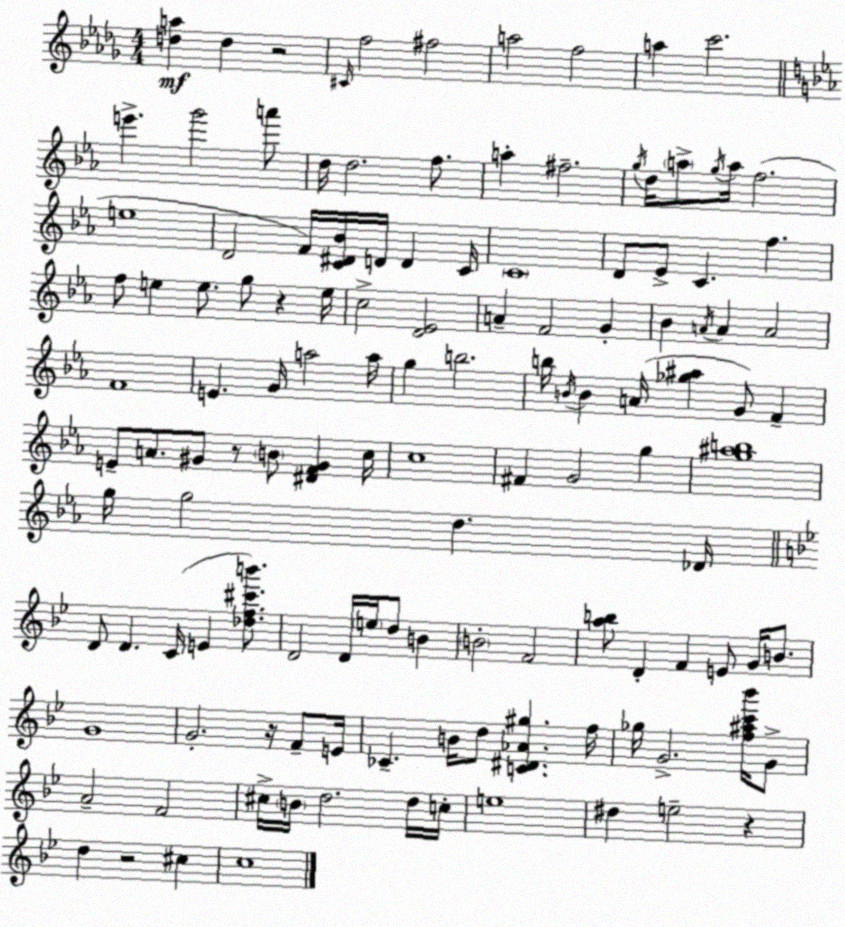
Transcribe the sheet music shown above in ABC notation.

X:1
T:
M:4/4
L:1/8
K:Bbm
!mf![=d=a]2 =d2 z4 | {^C/2} f4 ^f4 | =a4 f4 | =a2 c'6 ||
K:Eb
!accent!=e'3 g'4 =a' | d/2 d6 f3/2 | .=a2 !tenuto!^f6 | {/g/2} d/2 !accent!=a {/g/2} =a/2 (f6 |
=e8 | D4 F/2) [C^DB]/2 =D/2 =D2 C/2 | C8 | D !accent!E C3 f3 |
f =e2 =e3/2 g z2 =e/2 | !accent!c4 [DE]4 | !tenuto!=A2 F4 .G2 | B2 {/=A/2} =A2 =A4 |
F8 | =E3 G/2 =a4 =a/2 | g2 =b6 | =b/2 {/=B/2} =B2 (=A/2 [_g^a]2 =G) !tenuto!F2 |
!tenuto!=E =A3/2 ^G z =B [^DF^G]2 c/2 | c8 | ^F2 G4 g2 | [g^a=b]8 |
g/2 g4 d3 _D/2 ||
K:Bb
D D3 (C/2 =E2 [_df^c'=b']3/2) | D4 D/2 =e/2 d =B2 | .=B4 F4 | [a=b] .D2 F2 =E G/2 =B3/2 |
G8 | .G6 z/2 !tenuto!F =E/2 | !tenuto!_C3 =B/2 d [=C^D_A^g]3 f/2 | _g/2 !accent!=G6 [f^ac'b']/2 !accent!=G |
!tenuto!A4 F4 | !accent!^c/2 =B/2 d6 d/2 .=c/2 | =e8 | ^d2 !tenuto!=e4 z2 |
d2 z4 ^c2 | c8 |]